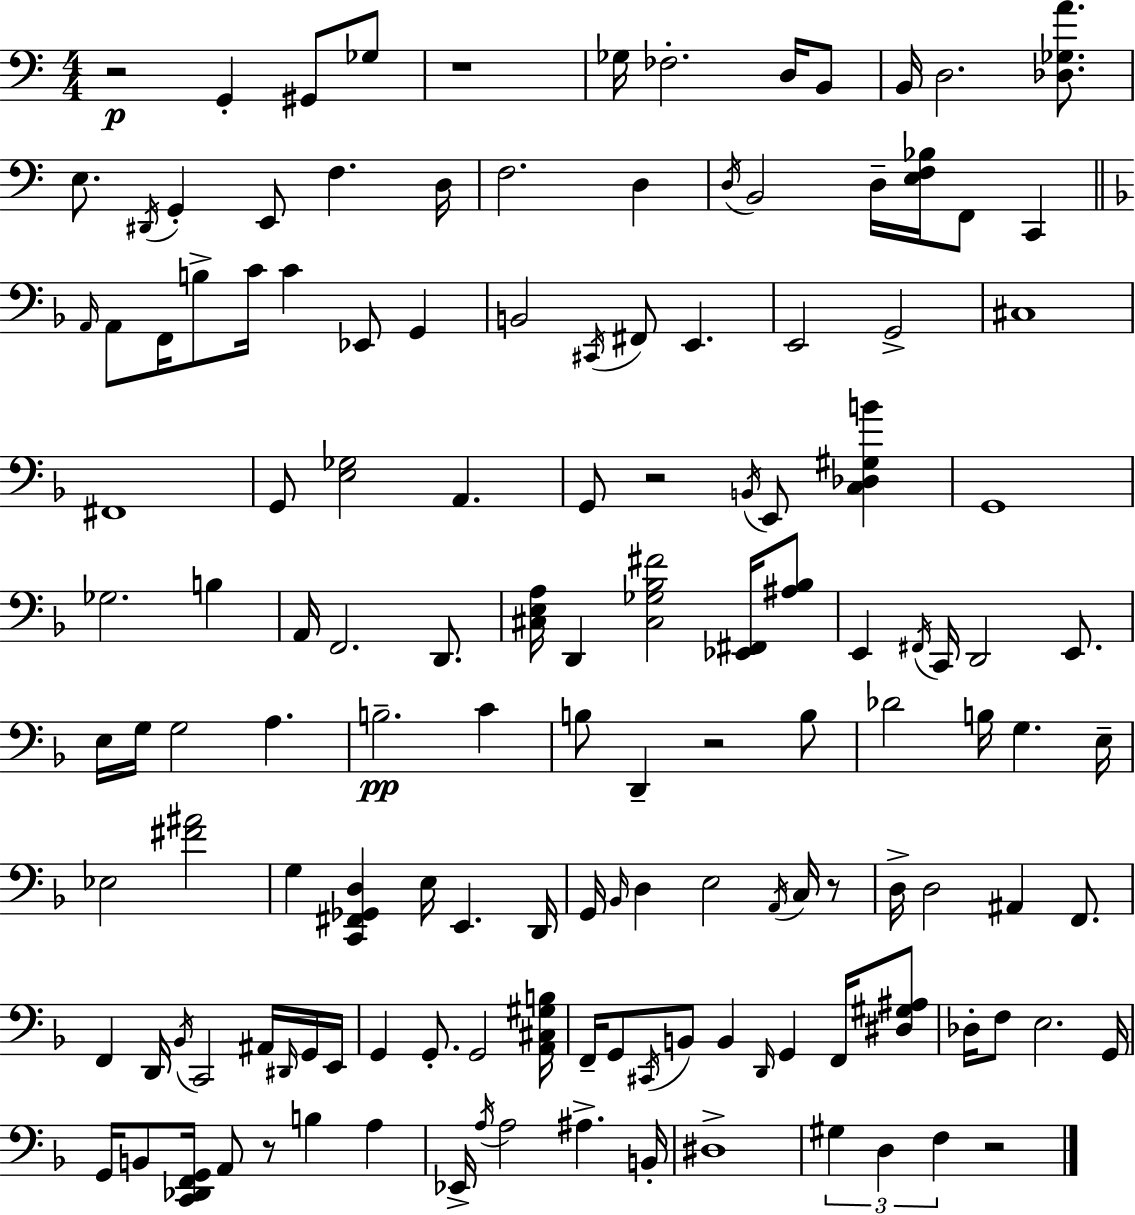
X:1
T:
M:4/4
L:1/8
K:C clef=bass
!p!z4 .G,,2 ^G,, _G, | z8 | _G,/2 ._F,6 D,/2 B,, | B,,/2 D,6 [_D,_G,A]3/2 |
E,3/2 {/^D,,/2} .G,,2 E,, F,3 =D,/2 | F,6 D,2 | {/D,/2} B,,4 !tenuto!D,/2 [E,F,_B,]/2 F,, C,,2 ||
K:F clef=bass
{A,,/2} A,, F,,/2 !accent!=B, C/2 C2 _E,, G,,2 | =B,,4 {/^C,,/2} ^F,, E,,3 | E,,4 !accent!G,,4 | ^C,8 |
^F,,8 | G,, [E,_G,]4 A,,3 | G,, z4 {/=B,,/2} E,, [C,_D,^G,=B]2 | G,,8 |
_G,6 =B,2 | A,,/2 F,,6 D,,3/2 | [^C,E,A,]/2 D,,2 [^C,_G,B,^F]4 [_E,,^F,,]/2 [^A,B,] | E,,2 {/^F,,/2} C,,/2 D,,4 E,,3/2 |
E,/2 G,/2 G,4 A,3 | !pp!!tenuto!=B,6 C2 | =B, !tenuto!D,,2 z4 =B, | _D4 =B,/2 G,3 !tenuto!E,/2 |
_E,4 [^F^A]4 | G,2 [C,,^F,,_G,,D,]2 E,/2 E,,3 D,,/2 | G,,/2 {B,,/2} D,2 E,4 {/A,,/2} C,/2 z | !accent!D,/2 D,4 ^A,,2 F,,3/2 |
F,,2 D,,/2 {/B,,/2} C,,4 ^A,,/2 {^D,,/2} G,,/2 E,,/2 | G,,2 .G,,3/2 G,,4 [A,,^C,^G,=B,]/2 | !tenuto!F,,/2 G,, {/^C,,/2} =B,, =B,,2 {D,,/2} G,,2 F,,/2 [^D,^G,^A,] | ._D,/2 F, E,6 G,,/2 |
G,,/2 =B,, [C,,_D,,F,,G,,]/2 A,, z =B,2 A,2 | !accent!_E,,/2 {/A,/2} A,4 !accent!^A,3 .=B,,/2 | !accent!^D,8 | (3^G,2 D,2 F,2 z4 |]